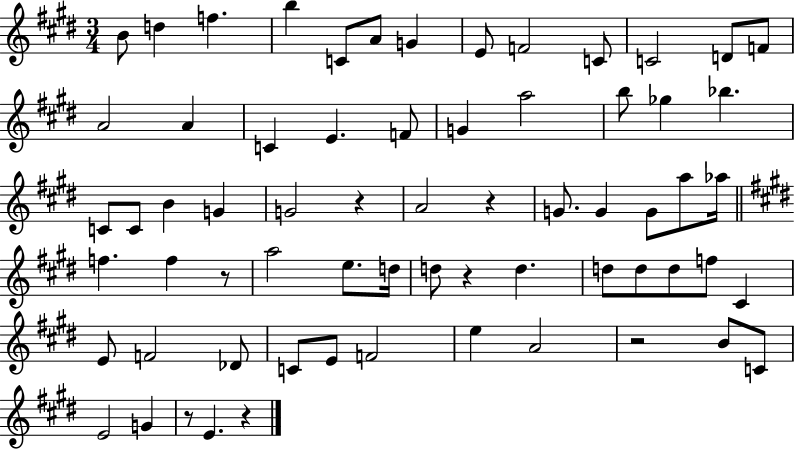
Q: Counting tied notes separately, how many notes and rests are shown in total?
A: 66